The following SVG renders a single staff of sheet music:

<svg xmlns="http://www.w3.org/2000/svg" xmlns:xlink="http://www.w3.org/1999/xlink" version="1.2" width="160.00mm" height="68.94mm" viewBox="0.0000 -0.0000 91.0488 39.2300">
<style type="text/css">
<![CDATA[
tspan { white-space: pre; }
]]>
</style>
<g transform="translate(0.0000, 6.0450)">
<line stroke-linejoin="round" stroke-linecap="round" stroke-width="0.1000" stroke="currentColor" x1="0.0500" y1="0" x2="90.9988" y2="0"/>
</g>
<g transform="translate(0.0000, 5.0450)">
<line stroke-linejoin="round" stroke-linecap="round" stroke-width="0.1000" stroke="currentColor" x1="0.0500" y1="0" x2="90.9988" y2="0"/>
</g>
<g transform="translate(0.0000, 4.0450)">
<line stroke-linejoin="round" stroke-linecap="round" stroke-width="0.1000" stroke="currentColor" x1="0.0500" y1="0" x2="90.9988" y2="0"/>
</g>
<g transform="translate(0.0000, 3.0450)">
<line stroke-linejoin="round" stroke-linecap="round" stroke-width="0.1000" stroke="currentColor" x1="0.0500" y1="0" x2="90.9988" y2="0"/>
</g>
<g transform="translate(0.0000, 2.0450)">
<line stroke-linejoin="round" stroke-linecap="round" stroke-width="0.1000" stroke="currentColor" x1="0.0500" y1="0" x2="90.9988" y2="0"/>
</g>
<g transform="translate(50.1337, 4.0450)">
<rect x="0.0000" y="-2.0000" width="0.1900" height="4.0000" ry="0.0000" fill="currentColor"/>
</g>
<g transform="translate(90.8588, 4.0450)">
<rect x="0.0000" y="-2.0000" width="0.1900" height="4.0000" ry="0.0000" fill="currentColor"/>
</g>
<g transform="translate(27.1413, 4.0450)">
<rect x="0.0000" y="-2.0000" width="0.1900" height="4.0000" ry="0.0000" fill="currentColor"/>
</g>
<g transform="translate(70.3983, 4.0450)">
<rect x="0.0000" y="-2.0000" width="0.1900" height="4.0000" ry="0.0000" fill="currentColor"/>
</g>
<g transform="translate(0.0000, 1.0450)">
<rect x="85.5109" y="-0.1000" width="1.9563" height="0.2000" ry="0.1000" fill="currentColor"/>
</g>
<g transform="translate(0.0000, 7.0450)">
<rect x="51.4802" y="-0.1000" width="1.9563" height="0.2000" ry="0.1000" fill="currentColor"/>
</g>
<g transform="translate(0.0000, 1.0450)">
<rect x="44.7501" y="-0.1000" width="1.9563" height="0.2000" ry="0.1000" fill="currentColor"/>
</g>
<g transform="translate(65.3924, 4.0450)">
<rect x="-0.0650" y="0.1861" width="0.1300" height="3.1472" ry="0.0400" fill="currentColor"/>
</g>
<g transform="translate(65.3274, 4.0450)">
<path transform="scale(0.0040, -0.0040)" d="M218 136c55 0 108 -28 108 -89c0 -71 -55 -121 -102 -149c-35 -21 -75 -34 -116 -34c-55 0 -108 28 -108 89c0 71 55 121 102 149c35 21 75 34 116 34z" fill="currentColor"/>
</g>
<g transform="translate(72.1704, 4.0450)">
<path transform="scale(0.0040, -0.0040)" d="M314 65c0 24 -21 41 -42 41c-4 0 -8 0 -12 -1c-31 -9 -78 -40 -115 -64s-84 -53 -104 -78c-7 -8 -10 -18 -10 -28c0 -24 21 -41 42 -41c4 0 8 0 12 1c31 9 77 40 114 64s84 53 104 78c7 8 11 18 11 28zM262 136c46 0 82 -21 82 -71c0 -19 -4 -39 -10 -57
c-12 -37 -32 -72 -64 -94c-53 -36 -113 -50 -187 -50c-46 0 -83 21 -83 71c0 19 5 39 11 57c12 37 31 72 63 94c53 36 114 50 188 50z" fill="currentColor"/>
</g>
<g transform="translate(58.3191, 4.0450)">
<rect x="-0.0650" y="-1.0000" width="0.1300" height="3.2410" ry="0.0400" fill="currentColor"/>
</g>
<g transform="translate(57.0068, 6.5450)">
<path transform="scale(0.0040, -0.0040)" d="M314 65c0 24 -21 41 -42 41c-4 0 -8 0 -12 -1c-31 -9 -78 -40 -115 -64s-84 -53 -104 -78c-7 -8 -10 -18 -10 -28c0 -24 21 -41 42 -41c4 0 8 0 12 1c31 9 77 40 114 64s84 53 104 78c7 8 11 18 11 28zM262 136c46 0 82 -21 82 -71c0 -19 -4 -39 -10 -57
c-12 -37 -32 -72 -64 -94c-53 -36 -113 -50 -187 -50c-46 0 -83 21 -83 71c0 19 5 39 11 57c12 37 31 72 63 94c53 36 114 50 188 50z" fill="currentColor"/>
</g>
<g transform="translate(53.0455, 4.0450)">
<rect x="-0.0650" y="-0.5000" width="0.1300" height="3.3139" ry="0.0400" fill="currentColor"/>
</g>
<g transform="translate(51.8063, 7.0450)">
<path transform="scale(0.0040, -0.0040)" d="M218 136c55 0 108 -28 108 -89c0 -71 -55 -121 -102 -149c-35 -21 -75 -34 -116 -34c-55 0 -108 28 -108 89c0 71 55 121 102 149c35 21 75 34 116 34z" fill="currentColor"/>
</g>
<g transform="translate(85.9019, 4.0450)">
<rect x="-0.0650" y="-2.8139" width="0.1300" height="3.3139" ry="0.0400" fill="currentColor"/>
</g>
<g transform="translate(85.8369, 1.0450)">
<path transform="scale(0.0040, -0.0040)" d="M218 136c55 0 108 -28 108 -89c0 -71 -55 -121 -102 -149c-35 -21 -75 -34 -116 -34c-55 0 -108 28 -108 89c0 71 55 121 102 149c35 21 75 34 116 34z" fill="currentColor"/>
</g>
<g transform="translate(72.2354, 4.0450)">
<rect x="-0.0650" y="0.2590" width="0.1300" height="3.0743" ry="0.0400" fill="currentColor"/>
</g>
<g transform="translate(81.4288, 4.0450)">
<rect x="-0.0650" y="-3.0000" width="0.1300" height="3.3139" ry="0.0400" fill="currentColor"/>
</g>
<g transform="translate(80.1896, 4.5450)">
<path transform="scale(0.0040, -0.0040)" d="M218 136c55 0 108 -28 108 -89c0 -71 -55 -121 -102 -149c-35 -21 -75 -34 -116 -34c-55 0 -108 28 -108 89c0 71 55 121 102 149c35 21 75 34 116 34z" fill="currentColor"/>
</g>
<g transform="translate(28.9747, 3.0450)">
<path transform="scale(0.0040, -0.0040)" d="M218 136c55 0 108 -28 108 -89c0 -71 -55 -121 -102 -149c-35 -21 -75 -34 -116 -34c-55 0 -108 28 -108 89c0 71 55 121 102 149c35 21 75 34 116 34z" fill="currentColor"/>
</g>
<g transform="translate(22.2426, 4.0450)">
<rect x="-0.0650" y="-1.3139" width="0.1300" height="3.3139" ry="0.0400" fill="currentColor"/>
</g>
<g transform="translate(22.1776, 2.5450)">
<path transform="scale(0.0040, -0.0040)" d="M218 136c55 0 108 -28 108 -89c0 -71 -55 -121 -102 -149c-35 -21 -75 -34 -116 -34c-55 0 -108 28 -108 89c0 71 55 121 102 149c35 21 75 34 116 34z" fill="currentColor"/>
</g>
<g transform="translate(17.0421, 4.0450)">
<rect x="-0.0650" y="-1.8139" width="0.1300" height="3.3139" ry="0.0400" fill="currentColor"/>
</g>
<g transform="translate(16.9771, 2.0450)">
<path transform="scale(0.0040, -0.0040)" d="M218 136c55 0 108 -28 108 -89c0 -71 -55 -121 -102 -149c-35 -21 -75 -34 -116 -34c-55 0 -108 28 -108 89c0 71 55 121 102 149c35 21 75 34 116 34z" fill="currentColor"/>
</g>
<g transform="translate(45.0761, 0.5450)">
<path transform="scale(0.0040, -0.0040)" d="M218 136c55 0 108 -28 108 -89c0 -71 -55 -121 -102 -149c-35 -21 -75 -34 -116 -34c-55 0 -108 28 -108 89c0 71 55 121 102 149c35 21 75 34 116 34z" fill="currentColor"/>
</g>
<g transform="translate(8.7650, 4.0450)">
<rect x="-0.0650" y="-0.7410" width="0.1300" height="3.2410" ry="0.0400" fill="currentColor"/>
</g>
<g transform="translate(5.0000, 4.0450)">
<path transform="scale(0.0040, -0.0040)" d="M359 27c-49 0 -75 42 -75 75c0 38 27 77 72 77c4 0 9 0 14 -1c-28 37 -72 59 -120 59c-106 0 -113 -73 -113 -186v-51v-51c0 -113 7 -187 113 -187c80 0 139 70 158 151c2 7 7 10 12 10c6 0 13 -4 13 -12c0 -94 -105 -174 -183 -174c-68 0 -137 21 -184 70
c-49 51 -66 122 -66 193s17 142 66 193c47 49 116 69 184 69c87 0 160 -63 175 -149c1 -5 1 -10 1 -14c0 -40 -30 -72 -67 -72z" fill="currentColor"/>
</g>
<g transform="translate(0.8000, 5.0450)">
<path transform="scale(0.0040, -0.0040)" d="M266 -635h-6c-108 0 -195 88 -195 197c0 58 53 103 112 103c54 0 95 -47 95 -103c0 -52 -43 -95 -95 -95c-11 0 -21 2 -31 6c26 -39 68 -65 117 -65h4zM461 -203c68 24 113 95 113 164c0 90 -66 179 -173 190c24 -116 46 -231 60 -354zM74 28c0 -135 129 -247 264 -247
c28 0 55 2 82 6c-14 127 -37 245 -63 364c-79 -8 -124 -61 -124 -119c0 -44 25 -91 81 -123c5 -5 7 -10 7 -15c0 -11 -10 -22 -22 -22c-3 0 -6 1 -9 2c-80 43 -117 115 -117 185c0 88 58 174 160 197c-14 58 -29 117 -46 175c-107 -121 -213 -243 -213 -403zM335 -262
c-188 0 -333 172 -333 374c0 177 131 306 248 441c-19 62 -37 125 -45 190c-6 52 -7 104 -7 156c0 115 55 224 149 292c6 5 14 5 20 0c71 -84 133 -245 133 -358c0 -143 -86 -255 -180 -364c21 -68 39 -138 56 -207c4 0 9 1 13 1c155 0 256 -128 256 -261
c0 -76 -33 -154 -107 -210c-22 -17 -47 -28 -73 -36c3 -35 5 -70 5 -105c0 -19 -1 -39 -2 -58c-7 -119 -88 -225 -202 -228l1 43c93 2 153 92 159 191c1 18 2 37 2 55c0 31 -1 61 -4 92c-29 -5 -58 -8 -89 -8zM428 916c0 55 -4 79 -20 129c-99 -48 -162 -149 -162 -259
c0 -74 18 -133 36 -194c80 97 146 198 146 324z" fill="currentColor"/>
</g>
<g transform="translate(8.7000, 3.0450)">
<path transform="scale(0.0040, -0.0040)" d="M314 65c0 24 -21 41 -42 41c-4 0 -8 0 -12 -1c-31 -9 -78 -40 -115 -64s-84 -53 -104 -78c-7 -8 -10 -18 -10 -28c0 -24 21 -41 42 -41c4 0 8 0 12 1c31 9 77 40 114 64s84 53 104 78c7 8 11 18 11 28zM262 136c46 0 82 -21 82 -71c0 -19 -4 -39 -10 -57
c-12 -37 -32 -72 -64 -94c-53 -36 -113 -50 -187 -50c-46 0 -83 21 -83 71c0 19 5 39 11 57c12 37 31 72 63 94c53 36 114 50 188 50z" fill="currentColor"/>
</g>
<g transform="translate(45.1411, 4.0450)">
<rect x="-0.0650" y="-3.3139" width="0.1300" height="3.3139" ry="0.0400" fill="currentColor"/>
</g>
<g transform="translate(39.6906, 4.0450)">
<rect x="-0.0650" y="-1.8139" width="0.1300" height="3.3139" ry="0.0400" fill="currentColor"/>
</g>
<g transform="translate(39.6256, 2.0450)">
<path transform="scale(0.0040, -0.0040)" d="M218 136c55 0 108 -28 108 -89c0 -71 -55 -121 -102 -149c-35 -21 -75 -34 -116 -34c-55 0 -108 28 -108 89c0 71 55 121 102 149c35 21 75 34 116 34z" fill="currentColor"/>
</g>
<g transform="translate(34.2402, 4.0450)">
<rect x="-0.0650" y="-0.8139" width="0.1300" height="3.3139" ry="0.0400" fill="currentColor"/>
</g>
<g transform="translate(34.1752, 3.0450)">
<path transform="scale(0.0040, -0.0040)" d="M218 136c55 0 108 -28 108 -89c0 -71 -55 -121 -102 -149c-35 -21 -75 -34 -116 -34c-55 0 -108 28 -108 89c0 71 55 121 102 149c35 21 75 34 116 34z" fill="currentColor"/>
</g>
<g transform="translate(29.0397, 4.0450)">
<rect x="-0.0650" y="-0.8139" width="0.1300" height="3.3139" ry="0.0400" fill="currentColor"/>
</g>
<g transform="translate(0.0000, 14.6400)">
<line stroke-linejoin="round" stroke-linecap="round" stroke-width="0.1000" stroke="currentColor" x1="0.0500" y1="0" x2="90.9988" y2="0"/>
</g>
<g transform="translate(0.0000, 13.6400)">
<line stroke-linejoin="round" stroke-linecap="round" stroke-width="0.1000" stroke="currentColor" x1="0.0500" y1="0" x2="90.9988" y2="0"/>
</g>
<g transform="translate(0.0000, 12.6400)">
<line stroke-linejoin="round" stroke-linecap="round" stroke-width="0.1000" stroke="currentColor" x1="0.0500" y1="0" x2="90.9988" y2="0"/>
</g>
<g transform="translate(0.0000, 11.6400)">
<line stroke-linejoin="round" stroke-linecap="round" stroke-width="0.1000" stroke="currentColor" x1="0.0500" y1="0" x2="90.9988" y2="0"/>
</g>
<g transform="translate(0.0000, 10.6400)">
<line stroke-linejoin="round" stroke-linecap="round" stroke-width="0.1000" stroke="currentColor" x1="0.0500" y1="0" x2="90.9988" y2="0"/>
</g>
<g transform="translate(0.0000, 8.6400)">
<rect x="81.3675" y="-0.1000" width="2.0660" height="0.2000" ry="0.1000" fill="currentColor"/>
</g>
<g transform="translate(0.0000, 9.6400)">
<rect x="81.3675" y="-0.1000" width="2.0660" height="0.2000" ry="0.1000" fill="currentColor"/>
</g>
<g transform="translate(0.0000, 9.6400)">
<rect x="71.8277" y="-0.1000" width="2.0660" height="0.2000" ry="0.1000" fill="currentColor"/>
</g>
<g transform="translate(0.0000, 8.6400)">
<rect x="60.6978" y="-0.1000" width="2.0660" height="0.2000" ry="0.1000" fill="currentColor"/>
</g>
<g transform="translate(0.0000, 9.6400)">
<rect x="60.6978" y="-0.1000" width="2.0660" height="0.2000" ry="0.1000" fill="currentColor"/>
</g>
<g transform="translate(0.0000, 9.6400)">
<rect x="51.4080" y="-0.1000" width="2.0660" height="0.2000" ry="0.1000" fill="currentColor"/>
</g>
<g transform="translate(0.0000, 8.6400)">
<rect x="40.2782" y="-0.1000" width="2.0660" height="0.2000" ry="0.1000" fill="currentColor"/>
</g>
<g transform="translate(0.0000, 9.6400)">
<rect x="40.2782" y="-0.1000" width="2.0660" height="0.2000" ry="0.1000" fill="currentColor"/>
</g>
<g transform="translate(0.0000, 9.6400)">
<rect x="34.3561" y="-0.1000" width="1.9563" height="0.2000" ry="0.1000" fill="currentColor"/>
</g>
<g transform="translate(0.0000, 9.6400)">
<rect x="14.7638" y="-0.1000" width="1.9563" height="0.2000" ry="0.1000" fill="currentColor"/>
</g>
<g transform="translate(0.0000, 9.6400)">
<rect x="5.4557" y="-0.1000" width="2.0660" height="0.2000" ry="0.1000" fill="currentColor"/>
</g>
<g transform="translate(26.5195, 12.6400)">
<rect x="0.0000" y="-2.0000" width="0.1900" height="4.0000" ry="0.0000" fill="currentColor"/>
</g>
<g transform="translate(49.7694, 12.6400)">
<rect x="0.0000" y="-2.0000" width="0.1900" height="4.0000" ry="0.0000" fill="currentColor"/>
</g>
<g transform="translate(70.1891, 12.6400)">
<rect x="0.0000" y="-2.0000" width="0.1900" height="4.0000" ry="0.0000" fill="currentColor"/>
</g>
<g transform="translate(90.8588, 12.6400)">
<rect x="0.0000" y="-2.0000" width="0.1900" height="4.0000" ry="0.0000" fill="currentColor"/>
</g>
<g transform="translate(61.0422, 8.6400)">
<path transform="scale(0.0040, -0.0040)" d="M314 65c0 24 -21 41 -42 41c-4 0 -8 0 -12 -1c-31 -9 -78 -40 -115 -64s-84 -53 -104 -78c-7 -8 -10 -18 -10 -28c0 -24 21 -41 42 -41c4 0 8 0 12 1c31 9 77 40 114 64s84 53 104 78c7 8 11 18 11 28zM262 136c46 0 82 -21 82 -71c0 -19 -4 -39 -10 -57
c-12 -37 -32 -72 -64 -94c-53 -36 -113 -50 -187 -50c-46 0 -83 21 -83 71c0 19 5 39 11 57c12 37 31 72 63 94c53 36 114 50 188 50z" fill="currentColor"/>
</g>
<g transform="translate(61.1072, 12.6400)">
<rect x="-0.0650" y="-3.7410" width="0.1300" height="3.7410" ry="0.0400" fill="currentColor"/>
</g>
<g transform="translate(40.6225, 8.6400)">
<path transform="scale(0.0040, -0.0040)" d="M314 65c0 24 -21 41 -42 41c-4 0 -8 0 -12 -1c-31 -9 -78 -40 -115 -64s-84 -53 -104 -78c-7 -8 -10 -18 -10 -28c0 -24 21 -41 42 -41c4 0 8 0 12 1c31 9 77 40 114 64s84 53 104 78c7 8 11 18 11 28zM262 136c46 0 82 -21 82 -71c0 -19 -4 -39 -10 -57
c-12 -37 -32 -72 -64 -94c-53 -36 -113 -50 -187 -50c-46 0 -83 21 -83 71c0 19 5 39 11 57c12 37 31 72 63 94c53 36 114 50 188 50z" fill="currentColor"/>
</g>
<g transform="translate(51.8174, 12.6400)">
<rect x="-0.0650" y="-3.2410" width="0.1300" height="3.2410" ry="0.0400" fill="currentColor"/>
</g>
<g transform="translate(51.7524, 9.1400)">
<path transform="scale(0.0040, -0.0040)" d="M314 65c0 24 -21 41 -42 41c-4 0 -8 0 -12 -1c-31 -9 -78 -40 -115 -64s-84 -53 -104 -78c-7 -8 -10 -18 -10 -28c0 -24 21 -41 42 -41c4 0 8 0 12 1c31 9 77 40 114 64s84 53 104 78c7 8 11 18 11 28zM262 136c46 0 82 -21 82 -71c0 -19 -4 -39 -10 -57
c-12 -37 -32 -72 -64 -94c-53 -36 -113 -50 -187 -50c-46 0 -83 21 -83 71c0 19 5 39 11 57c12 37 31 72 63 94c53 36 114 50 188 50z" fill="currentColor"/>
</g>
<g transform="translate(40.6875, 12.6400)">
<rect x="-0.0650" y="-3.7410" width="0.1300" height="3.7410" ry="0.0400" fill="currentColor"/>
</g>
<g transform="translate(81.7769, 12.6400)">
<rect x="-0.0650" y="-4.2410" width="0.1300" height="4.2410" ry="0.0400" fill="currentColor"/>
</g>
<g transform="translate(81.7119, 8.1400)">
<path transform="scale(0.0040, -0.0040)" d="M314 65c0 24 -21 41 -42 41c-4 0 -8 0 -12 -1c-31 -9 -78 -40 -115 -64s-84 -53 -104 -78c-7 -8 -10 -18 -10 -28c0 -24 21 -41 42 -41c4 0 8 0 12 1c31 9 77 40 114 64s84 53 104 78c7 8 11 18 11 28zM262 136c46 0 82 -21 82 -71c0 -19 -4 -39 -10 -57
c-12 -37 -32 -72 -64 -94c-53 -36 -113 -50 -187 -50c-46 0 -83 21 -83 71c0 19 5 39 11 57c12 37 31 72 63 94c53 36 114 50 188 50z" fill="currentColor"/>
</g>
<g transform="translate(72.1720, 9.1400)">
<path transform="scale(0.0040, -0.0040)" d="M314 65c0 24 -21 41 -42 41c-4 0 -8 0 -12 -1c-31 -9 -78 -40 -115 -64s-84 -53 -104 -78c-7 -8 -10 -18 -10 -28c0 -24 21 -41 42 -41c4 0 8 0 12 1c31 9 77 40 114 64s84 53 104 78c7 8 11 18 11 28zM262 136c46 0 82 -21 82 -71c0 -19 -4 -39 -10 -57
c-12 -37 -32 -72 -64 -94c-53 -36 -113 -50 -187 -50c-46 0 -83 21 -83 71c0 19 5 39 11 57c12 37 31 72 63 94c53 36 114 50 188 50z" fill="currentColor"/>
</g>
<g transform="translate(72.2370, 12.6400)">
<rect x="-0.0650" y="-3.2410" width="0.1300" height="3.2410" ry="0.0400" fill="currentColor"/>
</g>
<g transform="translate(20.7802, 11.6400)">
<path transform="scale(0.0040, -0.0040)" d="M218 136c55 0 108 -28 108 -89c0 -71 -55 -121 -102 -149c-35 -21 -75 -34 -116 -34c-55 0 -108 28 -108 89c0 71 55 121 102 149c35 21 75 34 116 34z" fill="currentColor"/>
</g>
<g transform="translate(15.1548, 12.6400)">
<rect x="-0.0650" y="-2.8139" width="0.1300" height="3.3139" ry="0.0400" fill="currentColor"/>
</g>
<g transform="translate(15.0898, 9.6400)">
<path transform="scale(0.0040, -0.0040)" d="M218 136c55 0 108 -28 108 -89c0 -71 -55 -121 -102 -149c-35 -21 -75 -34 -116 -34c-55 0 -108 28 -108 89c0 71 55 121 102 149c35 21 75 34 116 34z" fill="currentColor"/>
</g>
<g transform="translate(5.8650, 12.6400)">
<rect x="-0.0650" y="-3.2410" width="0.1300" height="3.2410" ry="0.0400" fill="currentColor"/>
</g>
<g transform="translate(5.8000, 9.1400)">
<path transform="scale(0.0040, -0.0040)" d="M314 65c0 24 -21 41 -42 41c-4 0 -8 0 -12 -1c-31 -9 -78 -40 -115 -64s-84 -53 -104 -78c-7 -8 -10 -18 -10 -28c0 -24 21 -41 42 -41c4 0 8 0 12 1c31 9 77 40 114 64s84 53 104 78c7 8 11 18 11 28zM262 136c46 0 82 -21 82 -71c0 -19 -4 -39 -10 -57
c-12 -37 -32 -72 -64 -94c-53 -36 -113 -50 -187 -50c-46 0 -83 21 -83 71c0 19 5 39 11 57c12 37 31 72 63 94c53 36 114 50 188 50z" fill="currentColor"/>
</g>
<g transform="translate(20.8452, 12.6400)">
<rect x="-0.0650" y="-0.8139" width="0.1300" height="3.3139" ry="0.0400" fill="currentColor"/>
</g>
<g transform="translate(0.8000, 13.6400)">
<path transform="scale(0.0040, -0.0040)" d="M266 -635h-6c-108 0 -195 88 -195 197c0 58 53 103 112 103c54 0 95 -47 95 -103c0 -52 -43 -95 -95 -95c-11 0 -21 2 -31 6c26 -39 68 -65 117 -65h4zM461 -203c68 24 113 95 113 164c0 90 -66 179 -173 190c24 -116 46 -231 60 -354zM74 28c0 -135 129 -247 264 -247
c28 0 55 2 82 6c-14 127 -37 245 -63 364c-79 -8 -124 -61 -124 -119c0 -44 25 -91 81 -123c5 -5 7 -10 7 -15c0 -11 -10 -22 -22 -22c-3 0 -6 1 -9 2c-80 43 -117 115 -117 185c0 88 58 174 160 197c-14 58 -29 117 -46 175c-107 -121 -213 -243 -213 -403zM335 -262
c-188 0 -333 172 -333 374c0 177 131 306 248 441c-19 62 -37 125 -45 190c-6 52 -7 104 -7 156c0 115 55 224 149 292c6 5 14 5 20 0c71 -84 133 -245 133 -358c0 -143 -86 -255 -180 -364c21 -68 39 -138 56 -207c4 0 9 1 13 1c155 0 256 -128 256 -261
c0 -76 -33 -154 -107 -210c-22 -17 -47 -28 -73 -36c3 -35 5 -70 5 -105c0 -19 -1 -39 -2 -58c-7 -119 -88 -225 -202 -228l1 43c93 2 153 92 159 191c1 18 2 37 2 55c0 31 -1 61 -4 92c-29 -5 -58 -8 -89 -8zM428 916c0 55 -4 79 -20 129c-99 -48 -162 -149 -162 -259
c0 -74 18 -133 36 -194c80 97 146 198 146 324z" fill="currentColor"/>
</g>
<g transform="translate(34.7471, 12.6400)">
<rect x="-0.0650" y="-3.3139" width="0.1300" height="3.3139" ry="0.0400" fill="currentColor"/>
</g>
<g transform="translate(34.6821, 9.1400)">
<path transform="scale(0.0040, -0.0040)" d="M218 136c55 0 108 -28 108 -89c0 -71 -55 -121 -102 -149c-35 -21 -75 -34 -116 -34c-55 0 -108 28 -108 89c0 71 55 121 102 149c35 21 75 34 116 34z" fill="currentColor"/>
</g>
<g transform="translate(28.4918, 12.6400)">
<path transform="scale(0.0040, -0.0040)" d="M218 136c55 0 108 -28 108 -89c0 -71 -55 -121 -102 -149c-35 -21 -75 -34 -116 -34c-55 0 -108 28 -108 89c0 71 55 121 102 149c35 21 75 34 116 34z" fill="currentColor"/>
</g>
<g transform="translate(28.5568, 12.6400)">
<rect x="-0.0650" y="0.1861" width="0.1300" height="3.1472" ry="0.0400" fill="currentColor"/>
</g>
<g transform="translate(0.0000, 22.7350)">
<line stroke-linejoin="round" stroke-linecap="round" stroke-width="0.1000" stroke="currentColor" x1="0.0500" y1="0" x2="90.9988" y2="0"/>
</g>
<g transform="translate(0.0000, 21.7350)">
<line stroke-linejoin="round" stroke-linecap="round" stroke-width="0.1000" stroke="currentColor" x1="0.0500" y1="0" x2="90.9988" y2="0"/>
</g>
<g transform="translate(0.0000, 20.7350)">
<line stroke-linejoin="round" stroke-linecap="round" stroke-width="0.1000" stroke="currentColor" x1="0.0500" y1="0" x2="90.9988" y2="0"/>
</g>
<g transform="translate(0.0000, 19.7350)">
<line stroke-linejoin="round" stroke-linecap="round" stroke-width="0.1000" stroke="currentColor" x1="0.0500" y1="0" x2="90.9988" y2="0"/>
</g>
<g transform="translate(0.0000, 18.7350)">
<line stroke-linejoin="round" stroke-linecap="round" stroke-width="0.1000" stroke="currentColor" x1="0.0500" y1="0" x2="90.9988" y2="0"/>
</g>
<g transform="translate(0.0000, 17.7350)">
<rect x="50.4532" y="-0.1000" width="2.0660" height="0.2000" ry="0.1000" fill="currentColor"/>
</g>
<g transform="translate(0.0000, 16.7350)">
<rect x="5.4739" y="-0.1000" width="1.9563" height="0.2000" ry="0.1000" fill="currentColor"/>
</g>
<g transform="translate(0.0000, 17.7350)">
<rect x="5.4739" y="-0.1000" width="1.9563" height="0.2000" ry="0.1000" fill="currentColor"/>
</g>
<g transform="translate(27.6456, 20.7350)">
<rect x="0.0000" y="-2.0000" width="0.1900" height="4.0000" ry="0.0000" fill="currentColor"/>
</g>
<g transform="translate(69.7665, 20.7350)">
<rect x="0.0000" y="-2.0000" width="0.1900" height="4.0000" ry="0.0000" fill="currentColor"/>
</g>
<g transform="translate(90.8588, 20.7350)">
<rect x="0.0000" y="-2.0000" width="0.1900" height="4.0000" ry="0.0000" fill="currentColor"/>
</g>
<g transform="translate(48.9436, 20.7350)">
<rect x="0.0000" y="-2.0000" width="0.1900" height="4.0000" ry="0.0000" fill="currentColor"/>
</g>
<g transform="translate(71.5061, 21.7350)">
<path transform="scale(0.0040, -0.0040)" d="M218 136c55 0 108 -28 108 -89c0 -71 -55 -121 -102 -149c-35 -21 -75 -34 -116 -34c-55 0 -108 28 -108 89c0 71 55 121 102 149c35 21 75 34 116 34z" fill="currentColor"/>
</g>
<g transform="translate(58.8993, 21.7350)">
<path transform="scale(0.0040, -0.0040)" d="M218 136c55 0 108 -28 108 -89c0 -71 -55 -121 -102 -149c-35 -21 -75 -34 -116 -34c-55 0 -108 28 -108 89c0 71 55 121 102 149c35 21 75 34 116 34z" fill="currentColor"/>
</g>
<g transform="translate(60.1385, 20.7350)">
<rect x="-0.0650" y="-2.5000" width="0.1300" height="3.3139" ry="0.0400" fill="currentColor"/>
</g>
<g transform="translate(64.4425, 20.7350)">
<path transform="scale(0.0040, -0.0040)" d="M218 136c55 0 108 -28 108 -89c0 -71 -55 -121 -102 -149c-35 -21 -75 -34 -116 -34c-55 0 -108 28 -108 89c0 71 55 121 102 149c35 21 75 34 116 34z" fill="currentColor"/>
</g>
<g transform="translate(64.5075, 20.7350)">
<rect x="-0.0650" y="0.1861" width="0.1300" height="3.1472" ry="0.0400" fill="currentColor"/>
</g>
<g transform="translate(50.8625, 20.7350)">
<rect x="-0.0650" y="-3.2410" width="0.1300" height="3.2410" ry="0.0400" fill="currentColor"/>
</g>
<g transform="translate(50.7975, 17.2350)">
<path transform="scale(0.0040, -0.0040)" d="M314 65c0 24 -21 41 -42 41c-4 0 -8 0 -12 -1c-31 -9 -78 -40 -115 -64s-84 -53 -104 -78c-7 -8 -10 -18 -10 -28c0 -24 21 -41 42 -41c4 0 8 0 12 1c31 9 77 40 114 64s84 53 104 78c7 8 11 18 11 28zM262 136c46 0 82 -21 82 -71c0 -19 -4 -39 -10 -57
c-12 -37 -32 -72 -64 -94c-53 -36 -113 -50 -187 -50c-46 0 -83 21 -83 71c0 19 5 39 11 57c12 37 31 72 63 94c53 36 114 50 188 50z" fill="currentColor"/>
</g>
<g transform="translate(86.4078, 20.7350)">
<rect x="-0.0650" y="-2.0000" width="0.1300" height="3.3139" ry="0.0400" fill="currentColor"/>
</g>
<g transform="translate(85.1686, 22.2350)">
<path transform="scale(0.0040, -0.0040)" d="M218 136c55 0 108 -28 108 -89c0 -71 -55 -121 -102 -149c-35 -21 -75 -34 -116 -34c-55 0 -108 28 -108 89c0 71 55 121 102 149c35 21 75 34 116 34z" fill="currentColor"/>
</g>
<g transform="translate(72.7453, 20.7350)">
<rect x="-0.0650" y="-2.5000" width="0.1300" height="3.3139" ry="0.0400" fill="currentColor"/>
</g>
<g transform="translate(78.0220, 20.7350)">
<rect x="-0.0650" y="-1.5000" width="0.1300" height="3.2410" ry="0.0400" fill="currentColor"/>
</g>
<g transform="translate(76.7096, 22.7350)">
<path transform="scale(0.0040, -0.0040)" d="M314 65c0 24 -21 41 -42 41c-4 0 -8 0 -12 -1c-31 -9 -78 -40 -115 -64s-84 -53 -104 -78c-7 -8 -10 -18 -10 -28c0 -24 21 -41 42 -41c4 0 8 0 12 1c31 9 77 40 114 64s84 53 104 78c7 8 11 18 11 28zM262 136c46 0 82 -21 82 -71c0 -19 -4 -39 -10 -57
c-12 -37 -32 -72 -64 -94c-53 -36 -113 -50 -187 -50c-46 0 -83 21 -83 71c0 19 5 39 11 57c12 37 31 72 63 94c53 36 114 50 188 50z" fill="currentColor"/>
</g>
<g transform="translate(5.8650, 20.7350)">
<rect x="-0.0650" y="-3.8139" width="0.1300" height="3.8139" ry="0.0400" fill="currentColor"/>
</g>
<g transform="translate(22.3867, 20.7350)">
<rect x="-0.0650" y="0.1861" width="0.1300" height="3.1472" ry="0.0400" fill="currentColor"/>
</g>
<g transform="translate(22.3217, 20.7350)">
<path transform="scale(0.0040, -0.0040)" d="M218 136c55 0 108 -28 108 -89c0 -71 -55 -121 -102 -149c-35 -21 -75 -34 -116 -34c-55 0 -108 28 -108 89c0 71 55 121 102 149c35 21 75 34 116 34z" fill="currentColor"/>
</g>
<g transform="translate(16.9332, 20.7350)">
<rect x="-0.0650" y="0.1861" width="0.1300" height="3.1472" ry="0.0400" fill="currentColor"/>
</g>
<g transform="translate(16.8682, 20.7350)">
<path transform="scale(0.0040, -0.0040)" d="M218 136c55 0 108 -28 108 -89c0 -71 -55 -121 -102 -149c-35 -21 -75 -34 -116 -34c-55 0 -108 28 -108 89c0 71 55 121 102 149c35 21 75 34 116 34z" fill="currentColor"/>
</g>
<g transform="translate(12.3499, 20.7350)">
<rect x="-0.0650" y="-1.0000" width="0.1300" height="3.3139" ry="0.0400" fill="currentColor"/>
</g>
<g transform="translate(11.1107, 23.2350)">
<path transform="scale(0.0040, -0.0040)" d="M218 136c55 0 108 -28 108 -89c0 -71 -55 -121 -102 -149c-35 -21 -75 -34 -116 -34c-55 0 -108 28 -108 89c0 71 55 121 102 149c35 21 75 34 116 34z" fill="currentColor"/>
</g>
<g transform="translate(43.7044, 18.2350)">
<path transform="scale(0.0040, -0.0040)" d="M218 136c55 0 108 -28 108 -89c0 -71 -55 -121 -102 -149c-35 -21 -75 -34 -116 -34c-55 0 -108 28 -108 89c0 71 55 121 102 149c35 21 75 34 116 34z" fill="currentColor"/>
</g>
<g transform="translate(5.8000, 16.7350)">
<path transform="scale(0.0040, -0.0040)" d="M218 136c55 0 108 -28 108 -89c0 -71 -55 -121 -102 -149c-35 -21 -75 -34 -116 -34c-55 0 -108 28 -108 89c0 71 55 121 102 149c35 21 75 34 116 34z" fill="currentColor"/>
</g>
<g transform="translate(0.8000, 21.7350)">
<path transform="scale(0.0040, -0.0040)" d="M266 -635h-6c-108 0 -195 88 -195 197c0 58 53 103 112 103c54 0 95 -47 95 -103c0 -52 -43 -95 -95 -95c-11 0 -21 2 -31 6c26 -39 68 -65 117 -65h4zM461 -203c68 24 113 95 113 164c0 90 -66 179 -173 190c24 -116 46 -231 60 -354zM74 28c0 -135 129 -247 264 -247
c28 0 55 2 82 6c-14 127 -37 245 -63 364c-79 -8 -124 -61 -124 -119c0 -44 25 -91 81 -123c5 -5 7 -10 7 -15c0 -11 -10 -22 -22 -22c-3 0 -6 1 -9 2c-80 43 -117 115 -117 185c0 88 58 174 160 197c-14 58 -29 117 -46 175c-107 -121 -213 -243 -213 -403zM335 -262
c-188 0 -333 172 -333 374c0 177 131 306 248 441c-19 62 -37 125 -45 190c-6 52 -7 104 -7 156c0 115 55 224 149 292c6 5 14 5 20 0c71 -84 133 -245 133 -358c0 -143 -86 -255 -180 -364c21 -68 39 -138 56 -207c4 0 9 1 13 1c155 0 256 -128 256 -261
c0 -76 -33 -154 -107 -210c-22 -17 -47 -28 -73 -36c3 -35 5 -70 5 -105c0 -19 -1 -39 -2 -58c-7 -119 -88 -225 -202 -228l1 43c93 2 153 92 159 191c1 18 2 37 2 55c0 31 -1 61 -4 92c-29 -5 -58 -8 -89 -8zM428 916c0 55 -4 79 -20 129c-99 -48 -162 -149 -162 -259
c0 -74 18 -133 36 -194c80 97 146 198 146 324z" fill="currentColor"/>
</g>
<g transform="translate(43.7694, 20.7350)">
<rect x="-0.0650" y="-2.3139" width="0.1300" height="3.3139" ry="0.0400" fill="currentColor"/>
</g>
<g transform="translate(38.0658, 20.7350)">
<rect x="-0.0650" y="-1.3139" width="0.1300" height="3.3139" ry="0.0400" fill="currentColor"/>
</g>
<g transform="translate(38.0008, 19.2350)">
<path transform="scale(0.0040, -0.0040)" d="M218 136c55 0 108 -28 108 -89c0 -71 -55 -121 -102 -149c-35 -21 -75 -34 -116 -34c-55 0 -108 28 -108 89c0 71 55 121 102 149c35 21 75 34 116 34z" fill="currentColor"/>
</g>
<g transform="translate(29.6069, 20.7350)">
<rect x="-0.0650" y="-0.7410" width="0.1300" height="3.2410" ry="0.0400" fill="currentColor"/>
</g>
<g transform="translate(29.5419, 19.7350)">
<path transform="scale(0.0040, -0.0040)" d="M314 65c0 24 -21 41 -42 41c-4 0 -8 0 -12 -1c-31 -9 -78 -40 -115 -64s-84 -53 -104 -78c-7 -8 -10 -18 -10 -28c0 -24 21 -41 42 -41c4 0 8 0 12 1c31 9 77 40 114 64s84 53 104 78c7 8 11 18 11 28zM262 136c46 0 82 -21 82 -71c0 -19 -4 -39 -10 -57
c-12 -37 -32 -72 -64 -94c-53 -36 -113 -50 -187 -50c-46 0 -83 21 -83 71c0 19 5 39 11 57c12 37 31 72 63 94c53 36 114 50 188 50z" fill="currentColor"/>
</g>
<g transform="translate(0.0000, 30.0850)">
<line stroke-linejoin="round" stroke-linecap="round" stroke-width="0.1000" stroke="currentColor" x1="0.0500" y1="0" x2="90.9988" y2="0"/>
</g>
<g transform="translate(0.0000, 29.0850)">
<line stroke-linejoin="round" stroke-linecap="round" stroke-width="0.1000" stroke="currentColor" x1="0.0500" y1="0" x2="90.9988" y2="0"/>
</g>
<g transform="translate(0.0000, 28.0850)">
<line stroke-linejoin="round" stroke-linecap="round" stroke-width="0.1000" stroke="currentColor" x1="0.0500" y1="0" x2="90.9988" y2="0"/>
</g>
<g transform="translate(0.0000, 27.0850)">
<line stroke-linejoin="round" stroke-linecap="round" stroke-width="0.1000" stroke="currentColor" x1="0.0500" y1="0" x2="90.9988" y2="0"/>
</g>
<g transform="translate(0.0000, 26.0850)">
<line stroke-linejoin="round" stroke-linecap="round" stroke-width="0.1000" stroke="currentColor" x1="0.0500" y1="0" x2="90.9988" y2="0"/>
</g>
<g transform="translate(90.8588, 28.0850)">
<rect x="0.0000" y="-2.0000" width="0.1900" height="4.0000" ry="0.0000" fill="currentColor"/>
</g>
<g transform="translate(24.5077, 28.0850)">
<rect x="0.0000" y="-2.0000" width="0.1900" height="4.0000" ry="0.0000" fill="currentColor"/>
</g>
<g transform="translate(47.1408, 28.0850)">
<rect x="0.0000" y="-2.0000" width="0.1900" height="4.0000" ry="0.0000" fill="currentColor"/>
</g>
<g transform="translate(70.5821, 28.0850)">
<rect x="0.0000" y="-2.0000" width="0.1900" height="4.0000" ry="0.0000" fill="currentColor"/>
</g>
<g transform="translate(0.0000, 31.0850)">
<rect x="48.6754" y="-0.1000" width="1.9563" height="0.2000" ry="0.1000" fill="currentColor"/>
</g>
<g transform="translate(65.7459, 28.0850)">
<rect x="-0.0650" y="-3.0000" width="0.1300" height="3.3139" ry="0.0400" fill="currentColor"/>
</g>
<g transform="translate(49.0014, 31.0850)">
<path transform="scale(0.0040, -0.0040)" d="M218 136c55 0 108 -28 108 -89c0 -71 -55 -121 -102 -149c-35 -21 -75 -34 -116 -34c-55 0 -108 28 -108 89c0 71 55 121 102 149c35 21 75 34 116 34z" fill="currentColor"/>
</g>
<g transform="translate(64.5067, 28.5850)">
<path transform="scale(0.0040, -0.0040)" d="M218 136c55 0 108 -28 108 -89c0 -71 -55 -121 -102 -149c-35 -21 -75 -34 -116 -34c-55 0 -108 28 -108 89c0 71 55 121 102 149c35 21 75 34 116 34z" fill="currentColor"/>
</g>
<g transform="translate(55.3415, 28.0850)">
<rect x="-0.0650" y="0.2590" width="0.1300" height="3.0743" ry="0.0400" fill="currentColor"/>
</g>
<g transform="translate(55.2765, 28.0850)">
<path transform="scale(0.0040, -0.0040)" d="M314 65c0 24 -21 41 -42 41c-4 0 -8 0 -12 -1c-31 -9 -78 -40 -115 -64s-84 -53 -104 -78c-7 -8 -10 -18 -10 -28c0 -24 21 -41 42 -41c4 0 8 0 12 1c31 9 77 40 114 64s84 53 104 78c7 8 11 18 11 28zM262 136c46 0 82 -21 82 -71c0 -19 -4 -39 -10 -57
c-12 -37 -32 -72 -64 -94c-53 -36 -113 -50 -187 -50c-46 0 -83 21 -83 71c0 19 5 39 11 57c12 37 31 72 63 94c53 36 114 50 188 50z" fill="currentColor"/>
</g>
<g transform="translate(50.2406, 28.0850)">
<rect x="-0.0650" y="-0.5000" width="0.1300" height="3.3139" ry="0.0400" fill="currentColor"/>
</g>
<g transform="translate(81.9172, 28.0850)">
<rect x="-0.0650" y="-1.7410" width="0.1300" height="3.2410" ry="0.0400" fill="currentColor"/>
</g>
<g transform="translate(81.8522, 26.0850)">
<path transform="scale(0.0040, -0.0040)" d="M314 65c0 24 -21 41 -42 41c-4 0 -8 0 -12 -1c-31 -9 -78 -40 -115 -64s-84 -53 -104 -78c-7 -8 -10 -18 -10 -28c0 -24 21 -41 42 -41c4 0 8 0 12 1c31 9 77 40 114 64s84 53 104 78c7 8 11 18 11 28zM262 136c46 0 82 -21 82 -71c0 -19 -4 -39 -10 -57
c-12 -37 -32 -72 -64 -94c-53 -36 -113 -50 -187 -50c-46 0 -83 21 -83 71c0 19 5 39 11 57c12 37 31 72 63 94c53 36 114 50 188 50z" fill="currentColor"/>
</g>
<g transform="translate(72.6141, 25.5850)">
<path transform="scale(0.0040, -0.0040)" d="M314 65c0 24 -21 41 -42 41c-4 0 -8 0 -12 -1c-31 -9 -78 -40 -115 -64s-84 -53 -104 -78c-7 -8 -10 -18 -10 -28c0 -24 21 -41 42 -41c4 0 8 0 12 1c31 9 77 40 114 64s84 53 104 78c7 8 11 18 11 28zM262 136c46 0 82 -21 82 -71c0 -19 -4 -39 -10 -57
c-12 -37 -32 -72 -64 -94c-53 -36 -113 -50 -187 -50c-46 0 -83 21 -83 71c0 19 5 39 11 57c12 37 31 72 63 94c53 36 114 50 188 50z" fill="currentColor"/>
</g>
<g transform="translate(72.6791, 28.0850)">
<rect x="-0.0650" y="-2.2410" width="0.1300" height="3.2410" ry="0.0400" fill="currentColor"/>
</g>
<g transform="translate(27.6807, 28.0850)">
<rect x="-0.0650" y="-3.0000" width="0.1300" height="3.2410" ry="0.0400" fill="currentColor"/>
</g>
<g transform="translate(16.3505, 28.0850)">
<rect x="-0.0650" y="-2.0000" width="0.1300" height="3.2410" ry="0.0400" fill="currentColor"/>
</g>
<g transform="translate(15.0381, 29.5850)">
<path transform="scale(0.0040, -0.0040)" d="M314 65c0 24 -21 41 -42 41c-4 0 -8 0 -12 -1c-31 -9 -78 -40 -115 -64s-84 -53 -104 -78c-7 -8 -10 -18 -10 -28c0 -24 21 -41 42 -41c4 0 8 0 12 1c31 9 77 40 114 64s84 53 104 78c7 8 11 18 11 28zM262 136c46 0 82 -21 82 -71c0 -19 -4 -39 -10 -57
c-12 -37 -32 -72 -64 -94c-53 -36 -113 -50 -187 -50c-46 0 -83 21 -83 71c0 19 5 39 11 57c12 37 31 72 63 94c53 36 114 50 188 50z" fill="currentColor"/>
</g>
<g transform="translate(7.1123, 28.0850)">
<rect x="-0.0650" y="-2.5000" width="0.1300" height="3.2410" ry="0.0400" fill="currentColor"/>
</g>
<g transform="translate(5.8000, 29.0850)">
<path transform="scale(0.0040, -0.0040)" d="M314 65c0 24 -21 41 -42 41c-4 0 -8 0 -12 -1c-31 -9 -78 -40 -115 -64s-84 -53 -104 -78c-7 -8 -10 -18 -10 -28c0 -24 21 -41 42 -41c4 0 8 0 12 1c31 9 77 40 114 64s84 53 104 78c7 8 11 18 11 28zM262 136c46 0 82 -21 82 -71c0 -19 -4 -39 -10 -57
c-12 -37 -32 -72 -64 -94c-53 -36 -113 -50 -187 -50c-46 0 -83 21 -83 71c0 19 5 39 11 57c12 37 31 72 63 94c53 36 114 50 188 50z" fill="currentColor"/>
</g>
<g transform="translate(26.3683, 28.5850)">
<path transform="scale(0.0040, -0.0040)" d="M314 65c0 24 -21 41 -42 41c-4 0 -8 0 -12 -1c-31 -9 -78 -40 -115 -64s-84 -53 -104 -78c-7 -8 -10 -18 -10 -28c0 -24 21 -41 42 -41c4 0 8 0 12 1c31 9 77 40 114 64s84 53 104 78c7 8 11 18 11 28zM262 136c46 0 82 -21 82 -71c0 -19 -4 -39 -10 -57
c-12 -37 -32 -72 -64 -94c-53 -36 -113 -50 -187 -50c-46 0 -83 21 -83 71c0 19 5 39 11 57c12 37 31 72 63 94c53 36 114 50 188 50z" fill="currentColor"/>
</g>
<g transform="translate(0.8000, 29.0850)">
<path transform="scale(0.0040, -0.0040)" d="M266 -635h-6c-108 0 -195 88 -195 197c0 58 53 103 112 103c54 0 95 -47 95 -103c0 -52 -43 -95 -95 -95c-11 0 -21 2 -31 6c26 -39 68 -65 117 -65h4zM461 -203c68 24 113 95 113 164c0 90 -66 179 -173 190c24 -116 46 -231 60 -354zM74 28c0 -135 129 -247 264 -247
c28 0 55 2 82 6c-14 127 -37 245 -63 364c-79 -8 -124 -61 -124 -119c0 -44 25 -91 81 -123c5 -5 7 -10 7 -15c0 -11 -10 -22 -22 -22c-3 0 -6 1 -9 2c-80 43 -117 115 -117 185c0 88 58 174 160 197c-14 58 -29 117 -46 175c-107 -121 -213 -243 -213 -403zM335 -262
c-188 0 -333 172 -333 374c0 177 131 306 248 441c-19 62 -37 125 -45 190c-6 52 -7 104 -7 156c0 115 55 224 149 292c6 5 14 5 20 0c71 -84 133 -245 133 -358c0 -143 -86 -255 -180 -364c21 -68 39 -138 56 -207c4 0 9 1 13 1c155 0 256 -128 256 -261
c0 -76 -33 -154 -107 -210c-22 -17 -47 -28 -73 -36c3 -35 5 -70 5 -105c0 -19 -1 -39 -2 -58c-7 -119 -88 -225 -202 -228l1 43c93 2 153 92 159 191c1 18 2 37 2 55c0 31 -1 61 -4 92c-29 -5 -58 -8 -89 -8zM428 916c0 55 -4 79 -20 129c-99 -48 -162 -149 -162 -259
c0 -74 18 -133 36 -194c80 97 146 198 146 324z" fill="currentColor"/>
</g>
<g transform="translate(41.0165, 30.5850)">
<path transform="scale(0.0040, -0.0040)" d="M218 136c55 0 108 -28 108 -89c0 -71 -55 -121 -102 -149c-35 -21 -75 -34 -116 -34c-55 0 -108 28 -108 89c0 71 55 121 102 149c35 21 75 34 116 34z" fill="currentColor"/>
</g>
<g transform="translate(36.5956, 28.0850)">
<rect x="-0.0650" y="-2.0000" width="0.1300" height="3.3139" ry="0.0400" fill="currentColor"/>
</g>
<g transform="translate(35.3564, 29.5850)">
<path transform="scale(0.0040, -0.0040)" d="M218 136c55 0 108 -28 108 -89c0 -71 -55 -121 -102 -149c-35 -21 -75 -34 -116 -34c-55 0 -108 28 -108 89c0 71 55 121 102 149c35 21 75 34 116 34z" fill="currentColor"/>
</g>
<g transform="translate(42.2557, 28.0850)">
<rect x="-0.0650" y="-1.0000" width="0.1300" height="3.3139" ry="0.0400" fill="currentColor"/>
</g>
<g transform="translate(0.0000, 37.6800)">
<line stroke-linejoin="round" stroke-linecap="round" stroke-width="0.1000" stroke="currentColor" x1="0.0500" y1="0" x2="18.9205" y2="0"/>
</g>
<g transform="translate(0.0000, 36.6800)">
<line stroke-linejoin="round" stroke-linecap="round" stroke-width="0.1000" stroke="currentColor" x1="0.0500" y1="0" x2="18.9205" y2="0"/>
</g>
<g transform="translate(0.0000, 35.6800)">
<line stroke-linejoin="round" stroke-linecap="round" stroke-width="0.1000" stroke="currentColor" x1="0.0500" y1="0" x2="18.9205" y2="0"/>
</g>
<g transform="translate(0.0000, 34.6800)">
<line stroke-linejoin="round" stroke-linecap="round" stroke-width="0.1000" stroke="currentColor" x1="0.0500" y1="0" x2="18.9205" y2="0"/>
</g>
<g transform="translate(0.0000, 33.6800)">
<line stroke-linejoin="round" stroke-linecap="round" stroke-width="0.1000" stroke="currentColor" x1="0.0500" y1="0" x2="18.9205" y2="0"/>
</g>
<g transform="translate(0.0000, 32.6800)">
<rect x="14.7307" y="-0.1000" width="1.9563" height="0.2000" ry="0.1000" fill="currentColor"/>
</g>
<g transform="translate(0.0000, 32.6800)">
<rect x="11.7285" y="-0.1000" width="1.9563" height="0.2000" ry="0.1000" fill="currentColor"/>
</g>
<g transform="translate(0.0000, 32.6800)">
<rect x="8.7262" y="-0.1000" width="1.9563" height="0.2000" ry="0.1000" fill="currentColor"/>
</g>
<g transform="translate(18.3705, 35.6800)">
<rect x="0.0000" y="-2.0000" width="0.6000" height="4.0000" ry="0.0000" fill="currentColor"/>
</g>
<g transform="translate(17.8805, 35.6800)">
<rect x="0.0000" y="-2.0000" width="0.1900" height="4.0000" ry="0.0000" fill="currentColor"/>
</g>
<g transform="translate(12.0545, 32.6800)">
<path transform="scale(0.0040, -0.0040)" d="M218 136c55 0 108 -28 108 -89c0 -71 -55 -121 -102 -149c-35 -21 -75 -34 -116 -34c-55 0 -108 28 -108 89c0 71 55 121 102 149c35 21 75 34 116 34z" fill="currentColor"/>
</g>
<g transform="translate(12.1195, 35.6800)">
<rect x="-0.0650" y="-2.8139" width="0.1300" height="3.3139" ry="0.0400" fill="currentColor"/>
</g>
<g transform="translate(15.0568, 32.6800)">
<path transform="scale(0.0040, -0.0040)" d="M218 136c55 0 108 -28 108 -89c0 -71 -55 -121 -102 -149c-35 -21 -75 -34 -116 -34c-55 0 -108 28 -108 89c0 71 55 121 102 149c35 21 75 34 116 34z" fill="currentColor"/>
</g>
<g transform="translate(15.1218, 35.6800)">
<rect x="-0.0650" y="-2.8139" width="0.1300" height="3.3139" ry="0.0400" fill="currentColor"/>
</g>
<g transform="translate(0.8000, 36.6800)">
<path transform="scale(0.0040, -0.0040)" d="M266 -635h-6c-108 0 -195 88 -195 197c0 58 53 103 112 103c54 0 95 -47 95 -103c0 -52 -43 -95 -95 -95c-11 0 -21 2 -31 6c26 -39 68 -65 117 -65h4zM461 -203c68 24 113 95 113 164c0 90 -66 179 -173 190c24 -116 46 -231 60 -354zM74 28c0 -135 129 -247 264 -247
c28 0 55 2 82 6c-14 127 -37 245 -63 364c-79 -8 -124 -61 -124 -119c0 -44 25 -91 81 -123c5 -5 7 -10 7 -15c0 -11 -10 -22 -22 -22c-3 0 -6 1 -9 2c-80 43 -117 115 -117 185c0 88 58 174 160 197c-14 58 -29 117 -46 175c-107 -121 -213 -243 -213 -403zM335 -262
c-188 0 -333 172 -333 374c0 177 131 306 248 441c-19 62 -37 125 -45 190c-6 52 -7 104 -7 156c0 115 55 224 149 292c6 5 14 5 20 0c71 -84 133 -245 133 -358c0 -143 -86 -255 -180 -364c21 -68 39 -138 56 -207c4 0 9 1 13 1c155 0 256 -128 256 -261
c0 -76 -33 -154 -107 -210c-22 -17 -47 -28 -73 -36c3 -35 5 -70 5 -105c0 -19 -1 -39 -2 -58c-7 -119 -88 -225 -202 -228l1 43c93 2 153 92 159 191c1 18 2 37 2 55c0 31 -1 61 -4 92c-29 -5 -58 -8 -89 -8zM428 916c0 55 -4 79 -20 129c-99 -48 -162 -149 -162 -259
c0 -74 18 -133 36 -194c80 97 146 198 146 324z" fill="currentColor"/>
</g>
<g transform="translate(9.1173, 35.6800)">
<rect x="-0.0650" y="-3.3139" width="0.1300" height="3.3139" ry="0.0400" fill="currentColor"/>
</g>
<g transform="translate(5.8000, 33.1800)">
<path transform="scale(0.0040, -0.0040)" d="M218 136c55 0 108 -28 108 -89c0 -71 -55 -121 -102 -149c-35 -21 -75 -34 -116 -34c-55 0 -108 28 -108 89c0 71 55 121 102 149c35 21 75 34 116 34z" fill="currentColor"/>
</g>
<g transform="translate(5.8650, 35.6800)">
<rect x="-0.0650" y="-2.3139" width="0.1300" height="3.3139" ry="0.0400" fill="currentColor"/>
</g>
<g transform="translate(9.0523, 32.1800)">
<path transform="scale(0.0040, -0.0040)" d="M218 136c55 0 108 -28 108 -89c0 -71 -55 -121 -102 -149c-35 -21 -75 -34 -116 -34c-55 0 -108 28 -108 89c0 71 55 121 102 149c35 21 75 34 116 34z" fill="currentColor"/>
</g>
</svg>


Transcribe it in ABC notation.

X:1
T:
M:C
L:1/8
K:C
d4 f2 e2 | d2 d2 f2 b2 | C2 D4 B2 | B4 A2 a2 |
b4 a2 d2 | B2 b2 c'4 | b4 c'4 | b4 d'4 |
c'2 D2 B2 B2 | d4 e2 g2 | b4 G2 B2 | G2 E4 F2 |
G4 F4 | A4 F2 D2 | C2 B4 A2 | g4 f4 |
g2 b2 a2 a2 |]